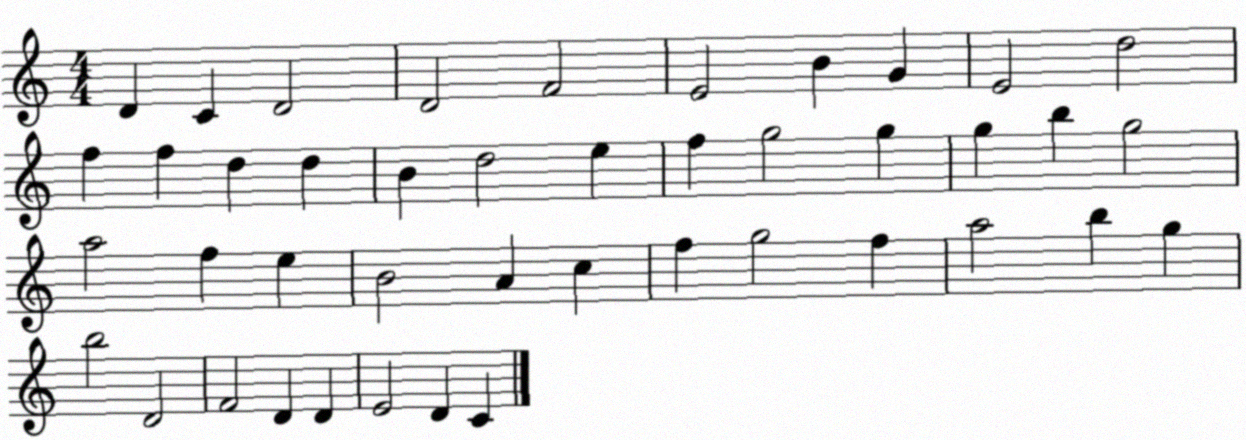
X:1
T:
M:4/4
L:1/8
K:C
D2 C2 D4 | D4 F4 | E4 B2 G2 | E4 d4 |
f2 f2 d2 d2 | B2 d4 e2 | f2 g4 g2 | g2 b2 g4 |
a4 f2 e2 | B4 A2 c2 | f2 g4 f2 | a4 b2 g2 |
b4 D4 | F4 D2 D2 | E4 D2 C2 |]